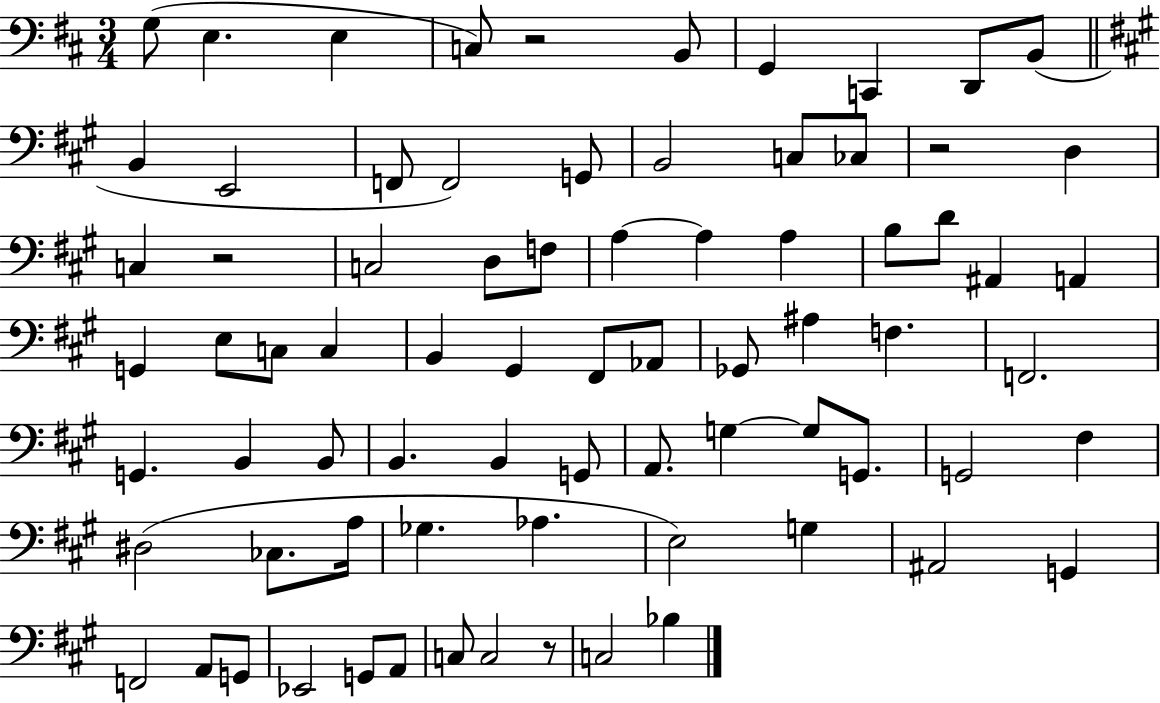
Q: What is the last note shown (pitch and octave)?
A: Bb3